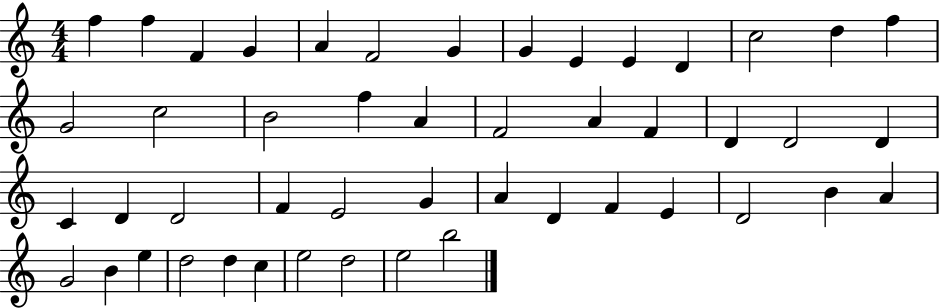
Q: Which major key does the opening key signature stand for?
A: C major